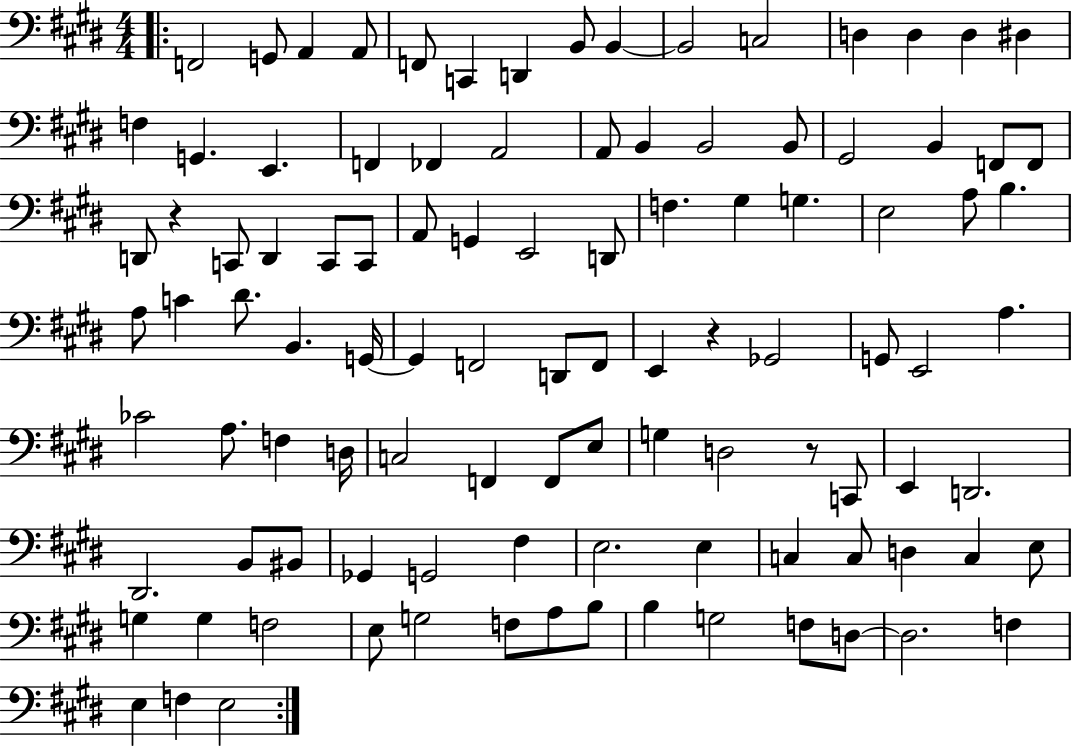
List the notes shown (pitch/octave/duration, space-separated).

F2/h G2/e A2/q A2/e F2/e C2/q D2/q B2/e B2/q B2/h C3/h D3/q D3/q D3/q D#3/q F3/q G2/q. E2/q. F2/q Fb2/q A2/h A2/e B2/q B2/h B2/e G#2/h B2/q F2/e F2/e D2/e R/q C2/e D2/q C2/e C2/e A2/e G2/q E2/h D2/e F3/q. G#3/q G3/q. E3/h A3/e B3/q. A3/e C4/q D#4/e. B2/q. G2/s G2/q F2/h D2/e F2/e E2/q R/q Gb2/h G2/e E2/h A3/q. Cb4/h A3/e. F3/q D3/s C3/h F2/q F2/e E3/e G3/q D3/h R/e C2/e E2/q D2/h. D#2/h. B2/e B#2/e Gb2/q G2/h F#3/q E3/h. E3/q C3/q C3/e D3/q C3/q E3/e G3/q G3/q F3/h E3/e G3/h F3/e A3/e B3/e B3/q G3/h F3/e D3/e D3/h. F3/q E3/q F3/q E3/h